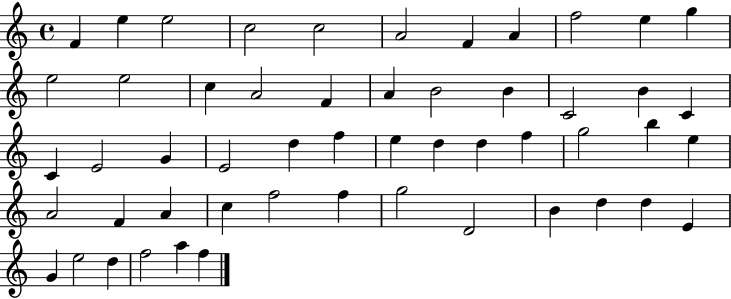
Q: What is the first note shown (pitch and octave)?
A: F4